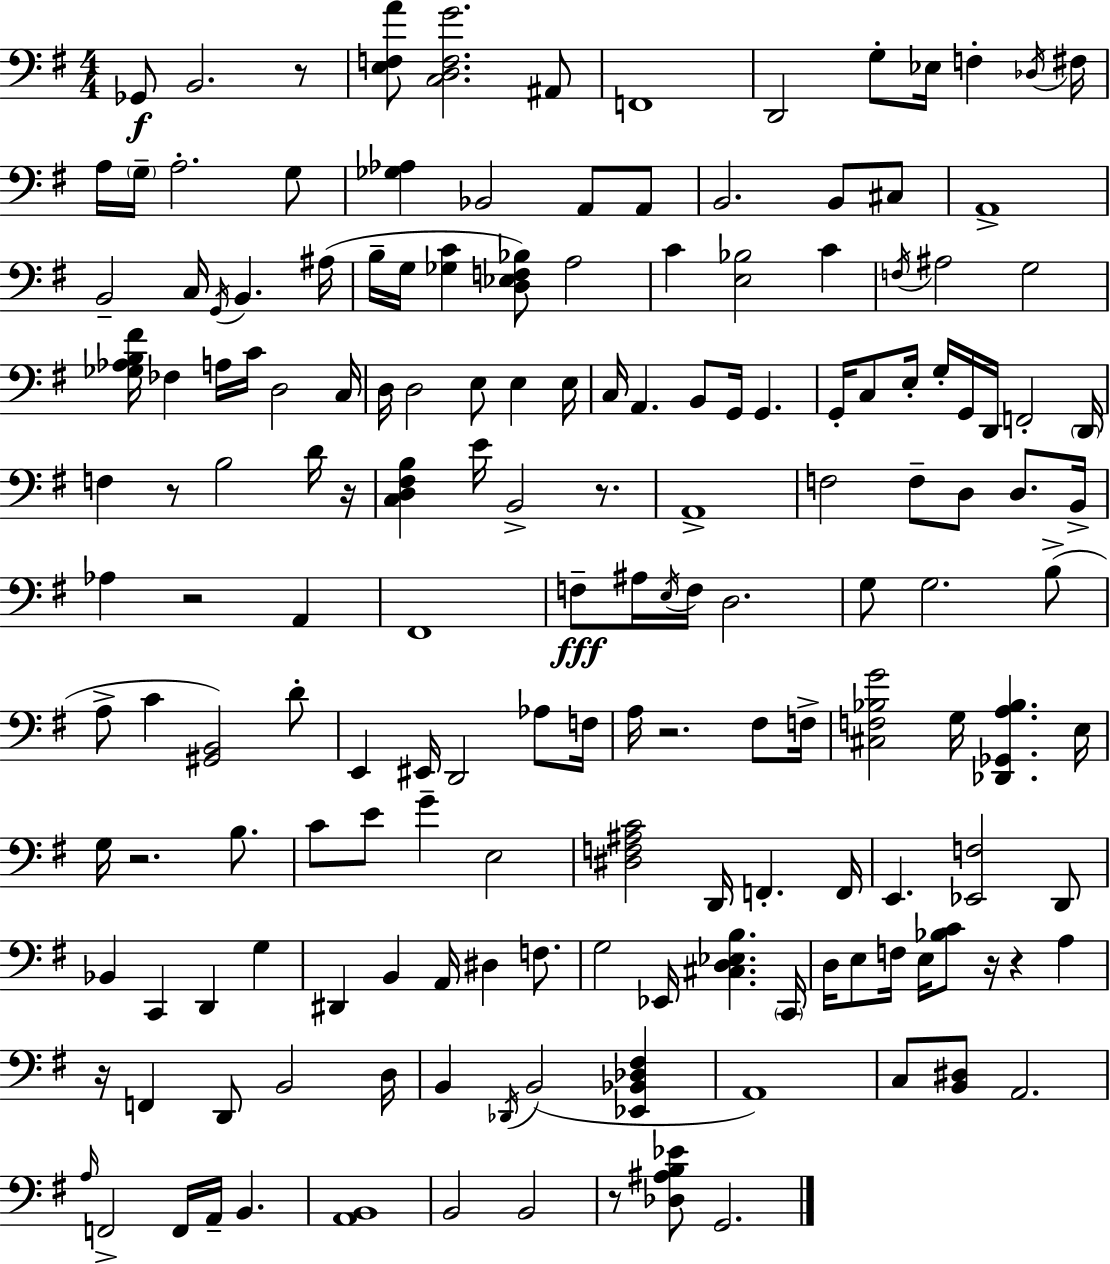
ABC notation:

X:1
T:
M:4/4
L:1/8
K:G clef=bass
!f!_G,, B,,6 z | [E,=F,A] [C,D,=F,G]6 ^A,, | =F,,8 | D,,4 .G, _E,/2 .=F,2 {/_D,/2} ^F,/2 |
A,/2 !tenuto!G,/2 .A,6 G, | [_G,_A,]2 _B,,4 =A,, =A,, | B,,6 B,, ^C, | !accent!A,,8 |
!tenuto!B,,4 C,/2 {/G,,/2} B,,3 (^A,/2 | !tenuto!B,/2 G,/2 [_G,C]2 [D,_E,=F,_B,]) A,4 | C2 [E,_B,]4 C2 | {/=F,/2} ^A,4 G,4 |
[_G,_A,B,F]/2 _F,2 =A,/2 C/2 D,4 C,/2 | D,/2 D,4 E, E,2 E,/2 | C,/2 A,,3 B,, G,,/2 G,,3 | .G,,/2 C, .E,/2 .G,/2 G,,/2 D,,/2 .=F,,4 D,,/2 |
=F,2 z B,4 D/2 z/2 | [C,D,F,B,]2 E/2 !accent!B,,4 z3/2 | !accent!A,,8 | =F,4 !tenuto!=F, D, D,3/2 !accent!B,,/2 |
_A,2 z4 =A,,2 | F,,8 | !fff!!tenuto!=F, ^A,/2 {/E,/2} =F,/2 D,6 | G, G,6 (!accent!B, |
!accent!A, C2 [^G,,B,,]4) .D | E,,2 ^E,,/2 D,,4 _A, =F,/2 | A,/2 z6 F, !accent!=F,/2 | [^C,=F,_B,G]4 G,/2 [_D,,_G,,A,_B,]3 E,/2 |
G,/2 z6 B,3/2 | C E !tenuto!G2 E,4 | [^D,=F,^A,C]4 =D,,/2 .=F,,3 =F,,/2 | E,,3 [_E,,=F,]4 D,, |
_B,,2 C,,2 D,,2 G,2 | ^D,,2 B,,2 A,,/2 ^D,2 =F,3/2 | G,4 _E,,/2 [^C,D,_E,B,]3 =C,,/2 | D,/2 E, =F,/2 E,/2 [_B,C] z/2 z2 A,2 |
z/2 =F,,2 D,, B,,4 D,/2 | B,,2 {/_D,,/2} (B,,4 [_E,,_B,,_D,F,]2 | A,,8) | C, [B,,^D,] A,,6 |
{A,/2} !accent!=F,,4 =F,,/2 !tenuto!A,,/2 B,,3 | [A,,B,,]8 | B,,4 B,,4 | z [_D,^A,B,_E] G,,6 |]